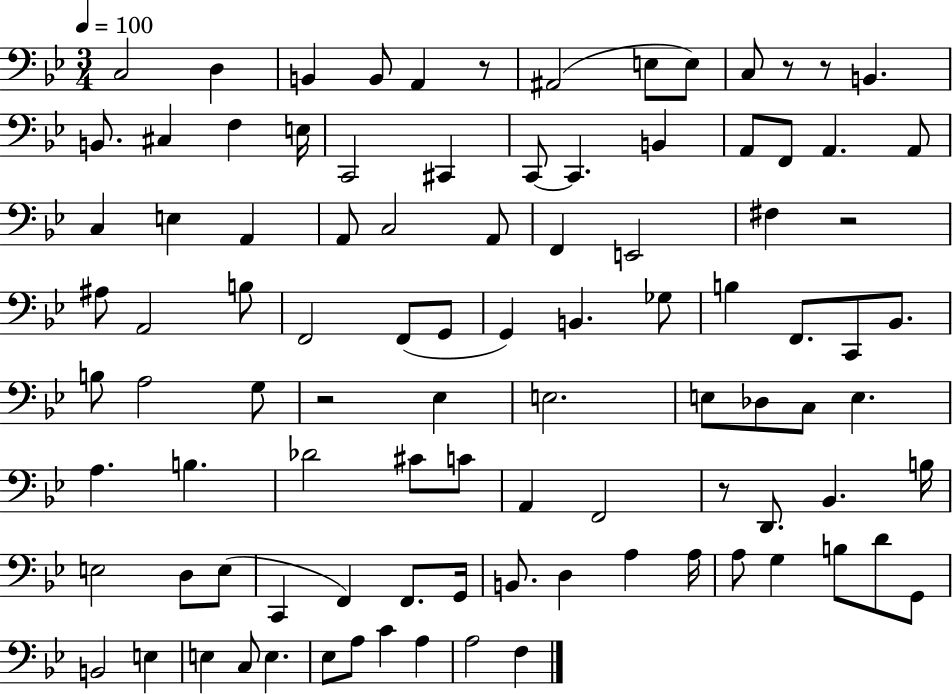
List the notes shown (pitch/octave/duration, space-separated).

C3/h D3/q B2/q B2/e A2/q R/e A#2/h E3/e E3/e C3/e R/e R/e B2/q. B2/e. C#3/q F3/q E3/s C2/h C#2/q C2/e C2/q. B2/q A2/e F2/e A2/q. A2/e C3/q E3/q A2/q A2/e C3/h A2/e F2/q E2/h F#3/q R/h A#3/e A2/h B3/e F2/h F2/e G2/e G2/q B2/q. Gb3/e B3/q F2/e. C2/e Bb2/e. B3/e A3/h G3/e R/h Eb3/q E3/h. E3/e Db3/e C3/e E3/q. A3/q. B3/q. Db4/h C#4/e C4/e A2/q F2/h R/e D2/e. Bb2/q. B3/s E3/h D3/e E3/e C2/q F2/q F2/e. G2/s B2/e. D3/q A3/q A3/s A3/e G3/q B3/e D4/e G2/e B2/h E3/q E3/q C3/e E3/q. Eb3/e A3/e C4/q A3/q A3/h F3/q